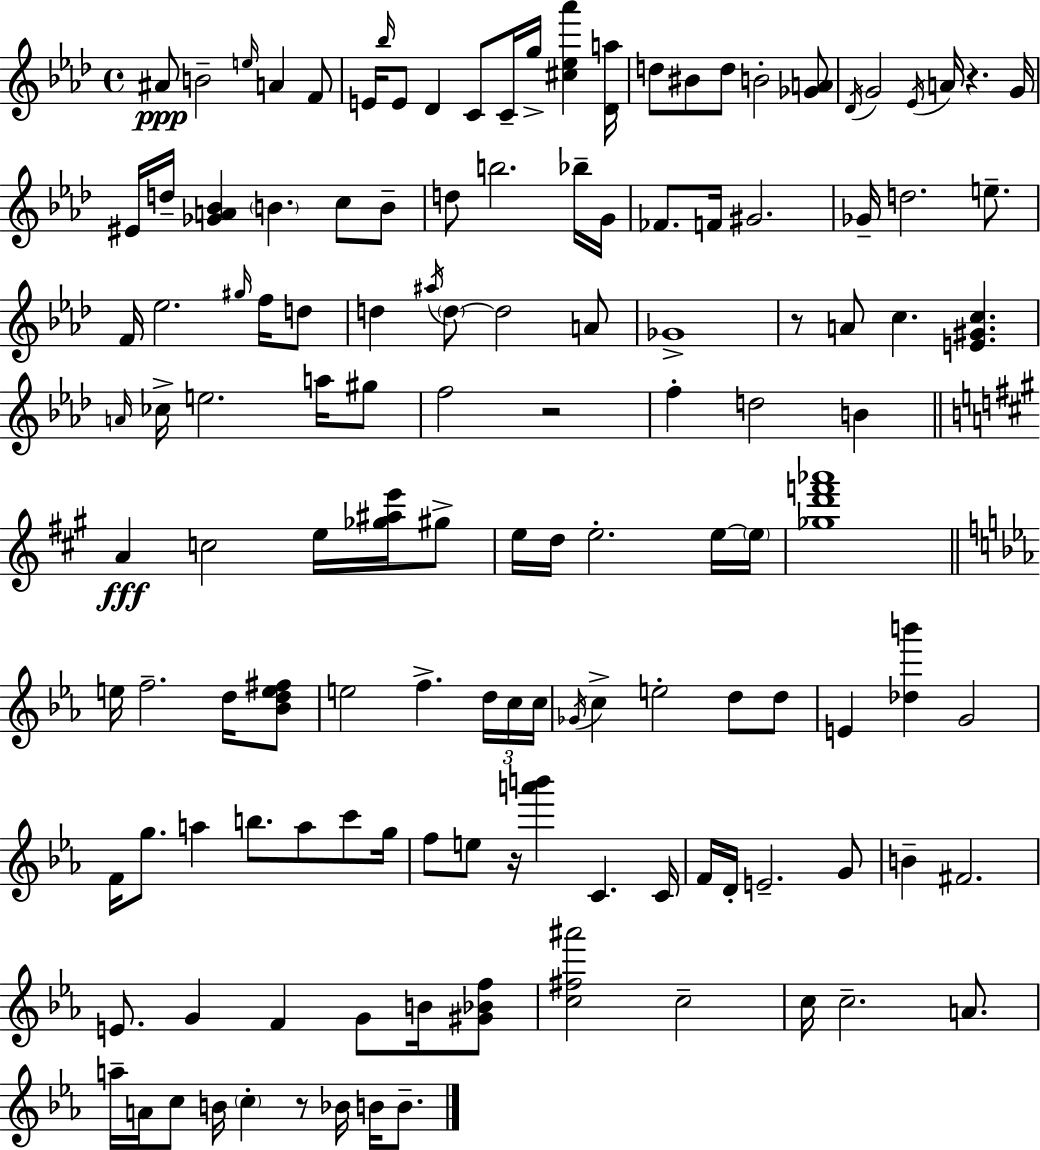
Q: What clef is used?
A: treble